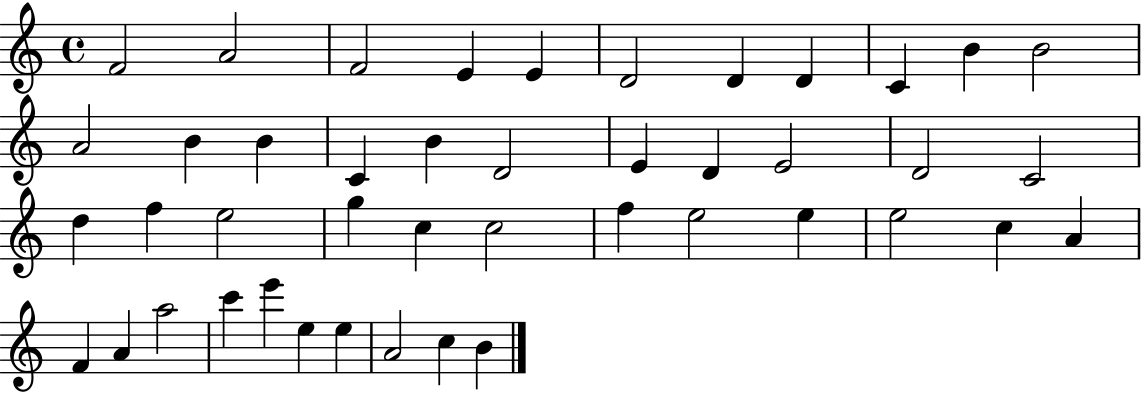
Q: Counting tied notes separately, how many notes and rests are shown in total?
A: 44